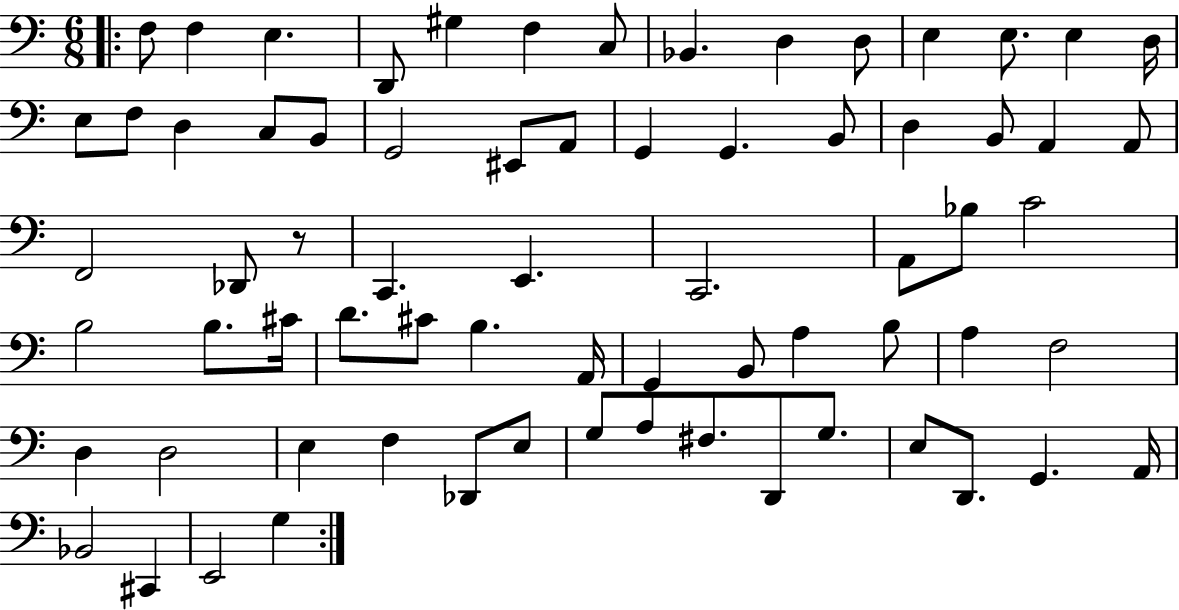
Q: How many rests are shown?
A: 1